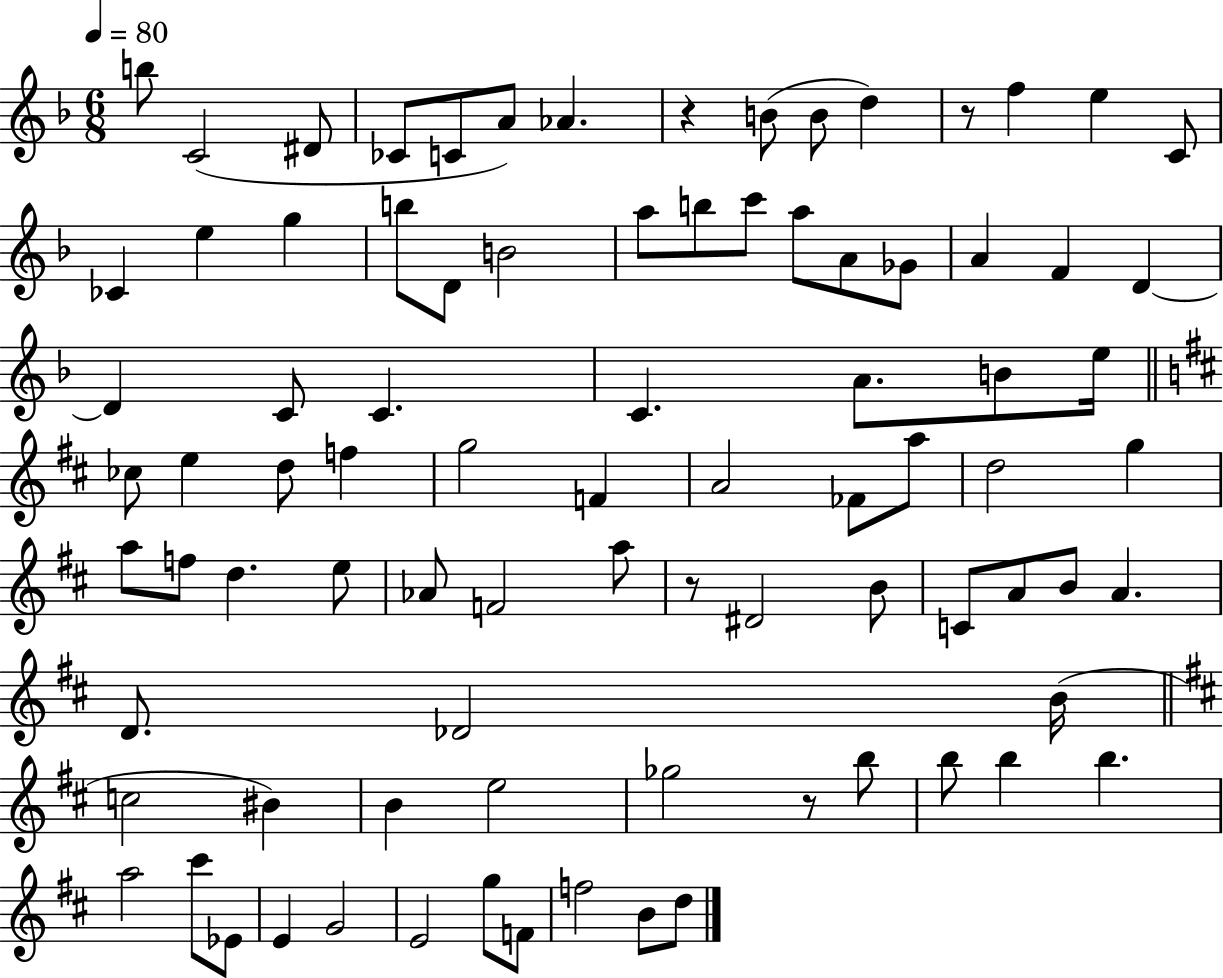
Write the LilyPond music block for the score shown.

{
  \clef treble
  \numericTimeSignature
  \time 6/8
  \key f \major
  \tempo 4 = 80
  b''8 c'2( dis'8 | ces'8 c'8 a'8) aes'4. | r4 b'8( b'8 d''4) | r8 f''4 e''4 c'8 | \break ces'4 e''4 g''4 | b''8 d'8 b'2 | a''8 b''8 c'''8 a''8 a'8 ges'8 | a'4 f'4 d'4~ | \break d'4 c'8 c'4. | c'4. a'8. b'8 e''16 | \bar "||" \break \key d \major ces''8 e''4 d''8 f''4 | g''2 f'4 | a'2 fes'8 a''8 | d''2 g''4 | \break a''8 f''8 d''4. e''8 | aes'8 f'2 a''8 | r8 dis'2 b'8 | c'8 a'8 b'8 a'4. | \break d'8. des'2 b'16( | \bar "||" \break \key d \major c''2 bis'4) | b'4 e''2 | ges''2 r8 b''8 | b''8 b''4 b''4. | \break a''2 cis'''8 ees'8 | e'4 g'2 | e'2 g''8 f'8 | f''2 b'8 d''8 | \break \bar "|."
}